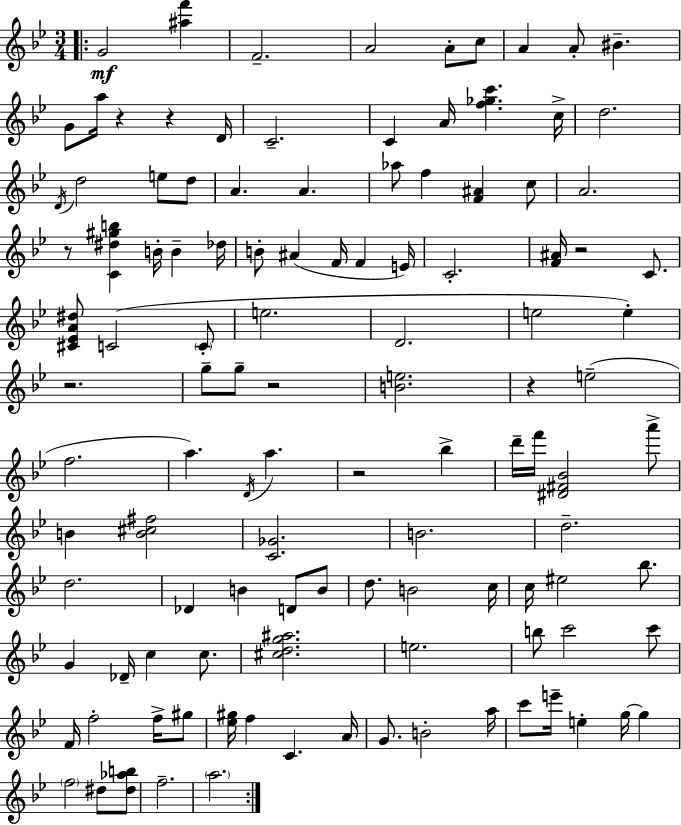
G4/h [A#5,F6]/q F4/h. A4/h A4/e C5/e A4/q A4/e B#4/q. G4/e A5/s R/q R/q D4/s C4/h. C4/q A4/s [F5,Gb5,C6]/q. C5/s D5/h. {D4/s} D5/h E5/e D5/e A4/q. A4/q. Ab5/e F5/q [F4,A#4]/q C5/e A4/h. R/e [C4,D#5,G#5,B5]/q B4/s B4/q Db5/s B4/e A#4/q F4/s F4/q E4/s C4/h. [F4,A#4]/s R/h C4/e. [C#4,Eb4,A4,D#5]/e C4/h C4/e E5/h. D4/h. E5/h E5/q R/h. G5/e G5/e R/h [B4,E5]/h. R/q E5/h F5/h. A5/q. {D4/s} A5/q. R/h Bb5/q D6/s F6/s [D#4,F#4,Bb4]/h A6/e B4/q [B4,C#5,F#5]/h [C4,Gb4]/h. B4/h. D5/h. D5/h. Db4/q B4/q D4/e B4/e D5/e. B4/h C5/s C5/s E#5/h Bb5/e. G4/q Db4/s C5/q C5/e. [C#5,D5,G5,A#5]/h. E5/h. B5/e C6/h C6/e F4/s F5/h F5/s G#5/e [Eb5,G#5]/s F5/q C4/q. A4/s G4/e. B4/h A5/s C6/e E6/s E5/q G5/s G5/q F5/h D#5/e [D#5,Ab5,B5]/e F5/h. A5/h.